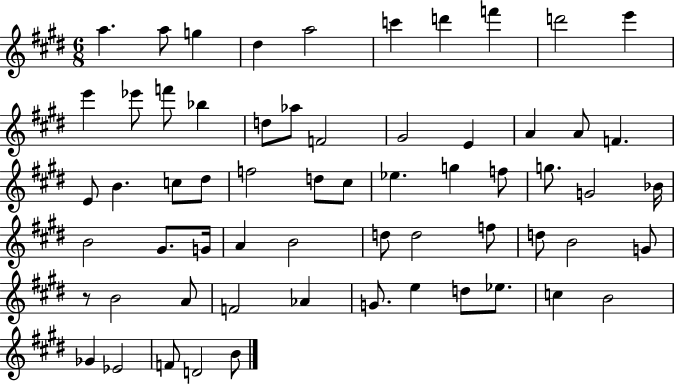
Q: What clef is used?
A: treble